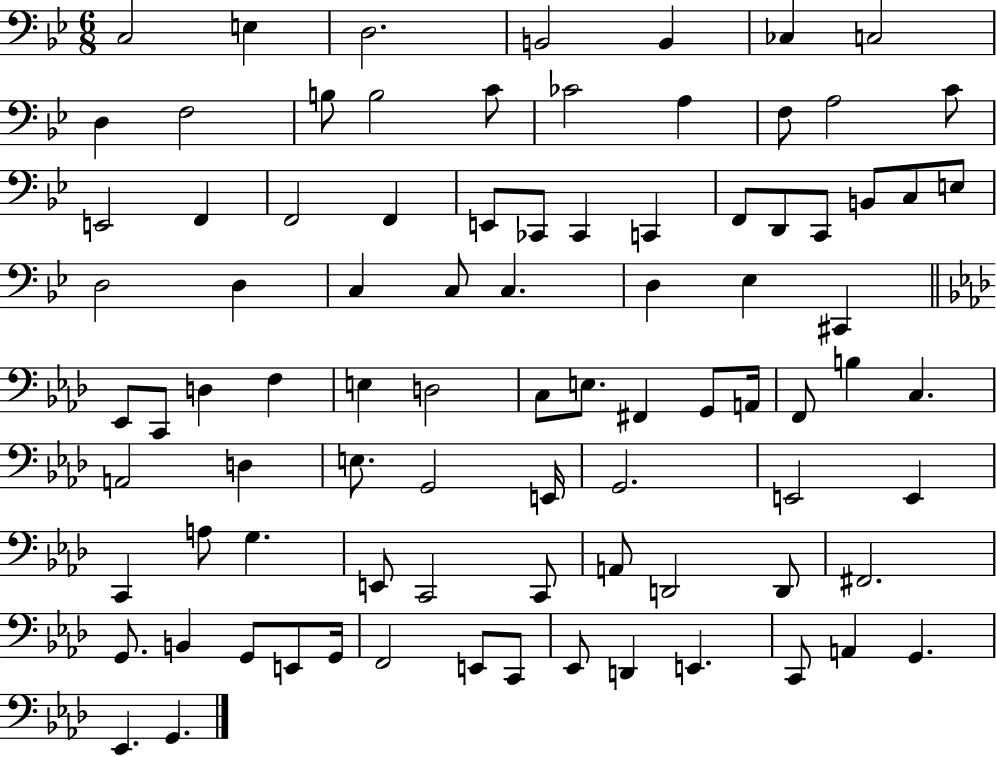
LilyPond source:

{
  \clef bass
  \numericTimeSignature
  \time 6/8
  \key bes \major
  c2 e4 | d2. | b,2 b,4 | ces4 c2 | \break d4 f2 | b8 b2 c'8 | ces'2 a4 | f8 a2 c'8 | \break e,2 f,4 | f,2 f,4 | e,8 ces,8 ces,4 c,4 | f,8 d,8 c,8 b,8 c8 e8 | \break d2 d4 | c4 c8 c4. | d4 ees4 cis,4 | \bar "||" \break \key aes \major ees,8 c,8 d4 f4 | e4 d2 | c8 e8. fis,4 g,8 a,16 | f,8 b4 c4. | \break a,2 d4 | e8. g,2 e,16 | g,2. | e,2 e,4 | \break c,4 a8 g4. | e,8 c,2 c,8 | a,8 d,2 d,8 | fis,2. | \break g,8. b,4 g,8 e,8 g,16 | f,2 e,8 c,8 | ees,8 d,4 e,4. | c,8 a,4 g,4. | \break ees,4. g,4. | \bar "|."
}